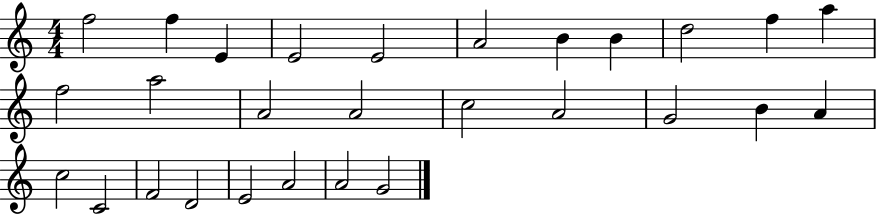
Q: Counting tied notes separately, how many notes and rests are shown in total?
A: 28